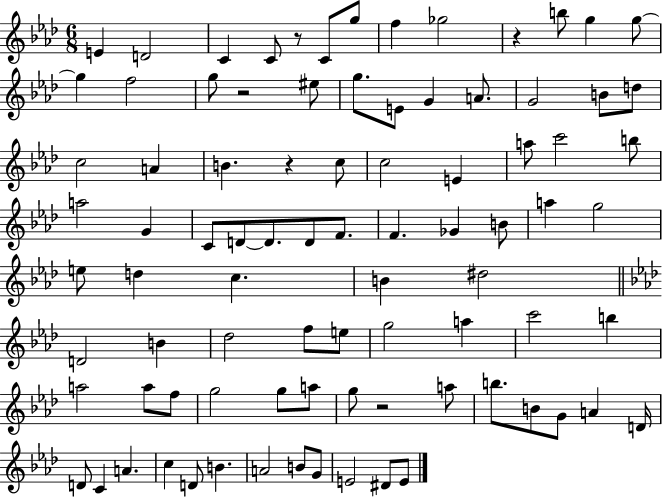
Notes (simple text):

E4/q D4/h C4/q C4/e R/e C4/e G5/e F5/q Gb5/h R/q B5/e G5/q G5/e G5/q F5/h G5/e R/h E#5/e G5/e. E4/e G4/q A4/e. G4/h B4/e D5/e C5/h A4/q B4/q. R/q C5/e C5/h E4/q A5/e C6/h B5/e A5/h G4/q C4/e D4/e D4/e. D4/e F4/e. F4/q. Gb4/q B4/e A5/q G5/h E5/e D5/q C5/q. B4/q D#5/h D4/h B4/q Db5/h F5/e E5/e G5/h A5/q C6/h B5/q A5/h A5/e F5/e G5/h G5/e A5/e G5/e R/h A5/e B5/e. B4/e G4/e A4/q D4/s D4/e C4/q A4/q. C5/q D4/e B4/q. A4/h B4/e G4/e E4/h D#4/e E4/e